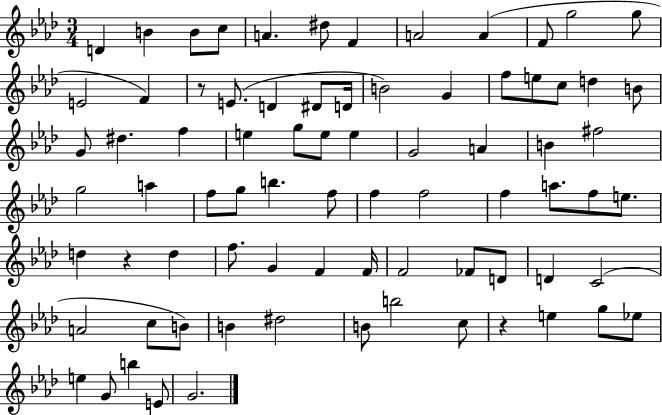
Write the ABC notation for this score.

X:1
T:
M:3/4
L:1/8
K:Ab
=D2 =B2 =B c | =A3 ^d F2 | =A4 (=A2 | F g4 g |
=E4 F2) | z (=E3/2 =D2 ^D =D/2 | =B4) G2 | f =e c =d2 =B |
G ^d3 f2 | =e2 g =e =e2 | G4 =A2 | =B2 ^f4 |
g4 =a2 | f g =b3 f | f2 f4 | f2 =a3/2 f =e3/2 |
=d2 z2 =d2 | f3/2 G2 F2 F/2 | F4 _F =D | =D2 (C4 |
=A4 c =B) | =B2 ^d4 | =B =b4 c | z2 =e2 g _e |
=e2 G =b2 =E | G6 |]